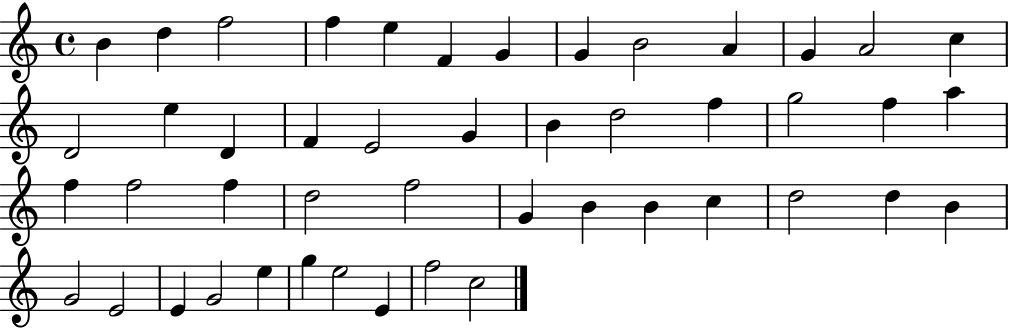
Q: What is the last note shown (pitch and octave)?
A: C5